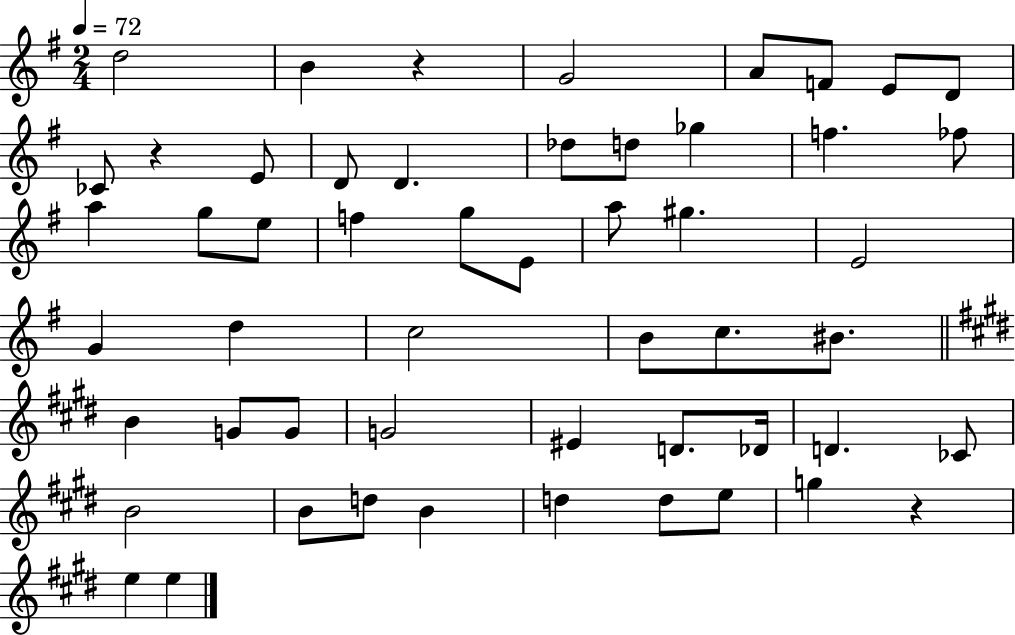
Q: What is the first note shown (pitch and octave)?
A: D5